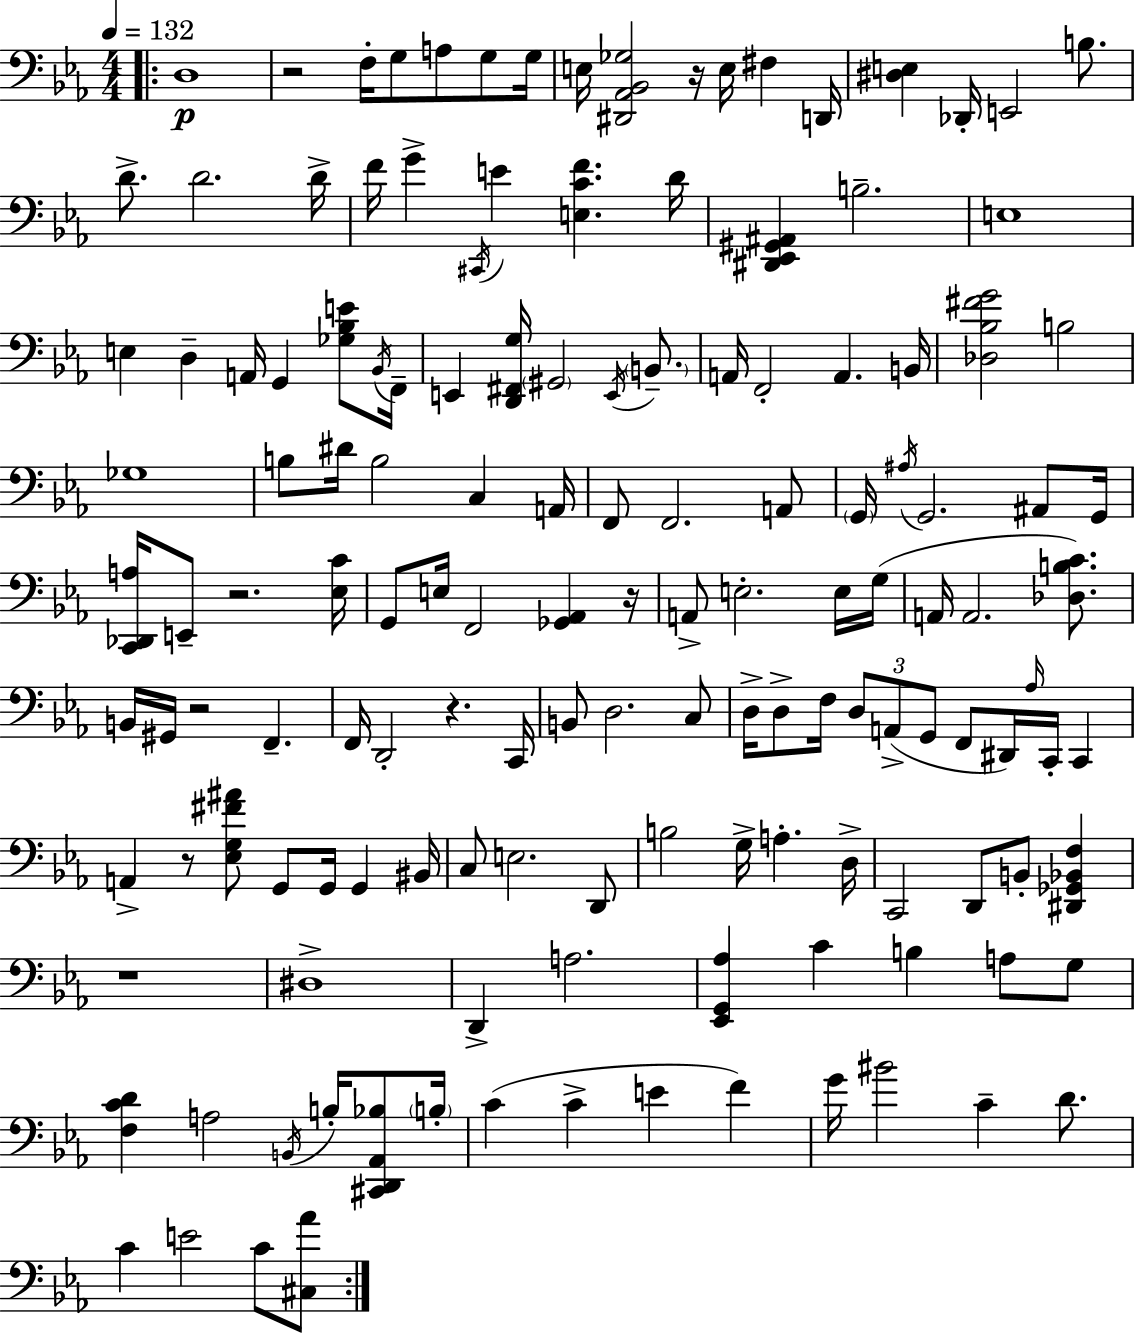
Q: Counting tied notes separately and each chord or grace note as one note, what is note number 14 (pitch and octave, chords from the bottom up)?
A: E2